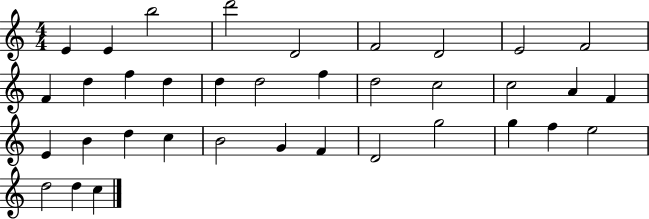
X:1
T:
M:4/4
L:1/8
K:C
E2 E2 b4 | d'4 D4 | F4 D4 | E4 F4 |
F2 d2 f2 d2 | d2 d4 f2 | d4 c4 | c4 A2 F2 |
E2 B2 d2 c2 | B4 G2 F2 | D4 g4 | g2 f2 e4 |
d4 d2 c2 |]